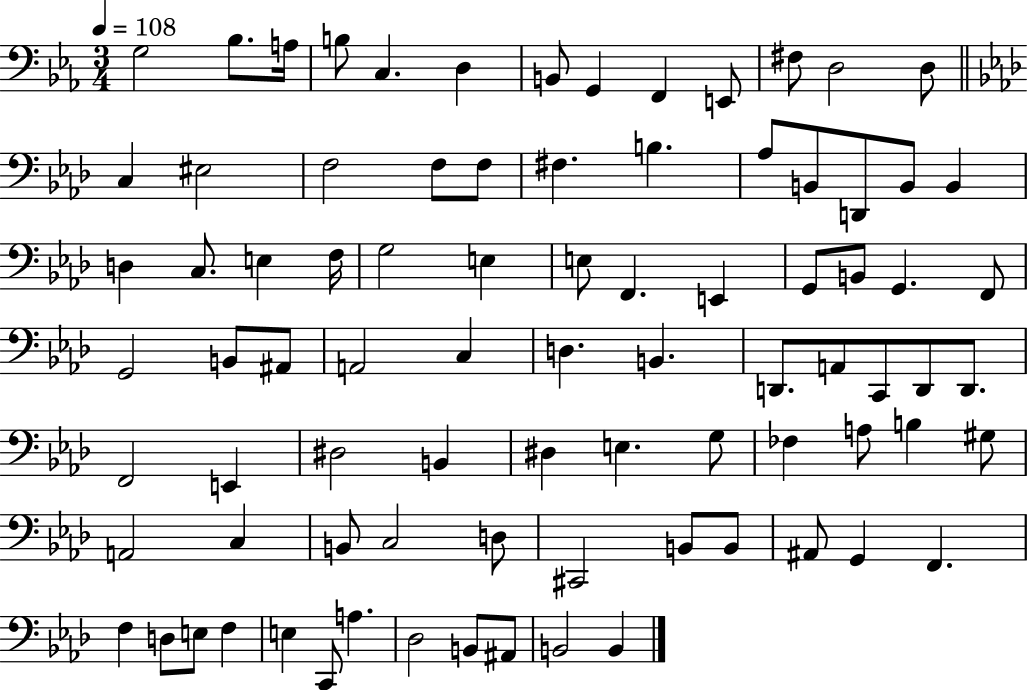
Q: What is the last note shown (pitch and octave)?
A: B2